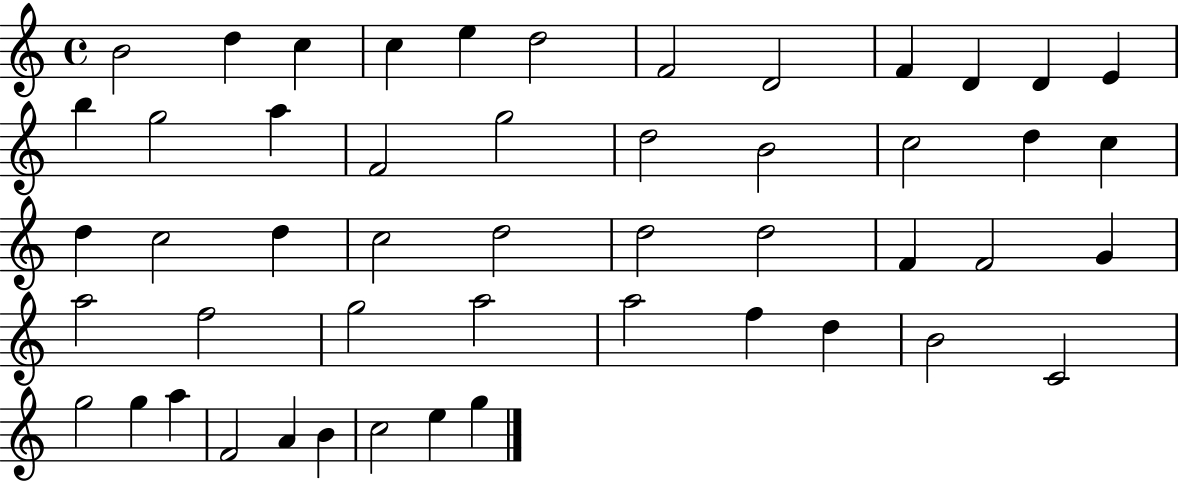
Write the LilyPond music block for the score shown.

{
  \clef treble
  \time 4/4
  \defaultTimeSignature
  \key c \major
  b'2 d''4 c''4 | c''4 e''4 d''2 | f'2 d'2 | f'4 d'4 d'4 e'4 | \break b''4 g''2 a''4 | f'2 g''2 | d''2 b'2 | c''2 d''4 c''4 | \break d''4 c''2 d''4 | c''2 d''2 | d''2 d''2 | f'4 f'2 g'4 | \break a''2 f''2 | g''2 a''2 | a''2 f''4 d''4 | b'2 c'2 | \break g''2 g''4 a''4 | f'2 a'4 b'4 | c''2 e''4 g''4 | \bar "|."
}